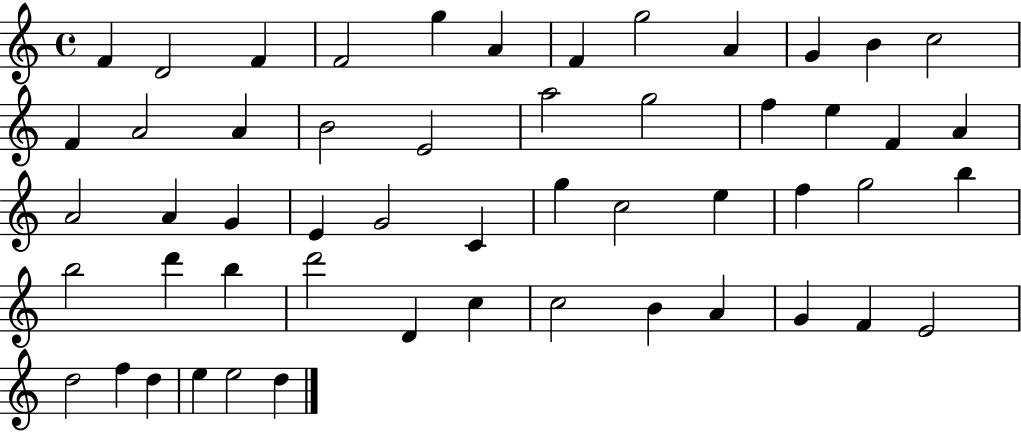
F4/q D4/h F4/q F4/h G5/q A4/q F4/q G5/h A4/q G4/q B4/q C5/h F4/q A4/h A4/q B4/h E4/h A5/h G5/h F5/q E5/q F4/q A4/q A4/h A4/q G4/q E4/q G4/h C4/q G5/q C5/h E5/q F5/q G5/h B5/q B5/h D6/q B5/q D6/h D4/q C5/q C5/h B4/q A4/q G4/q F4/q E4/h D5/h F5/q D5/q E5/q E5/h D5/q